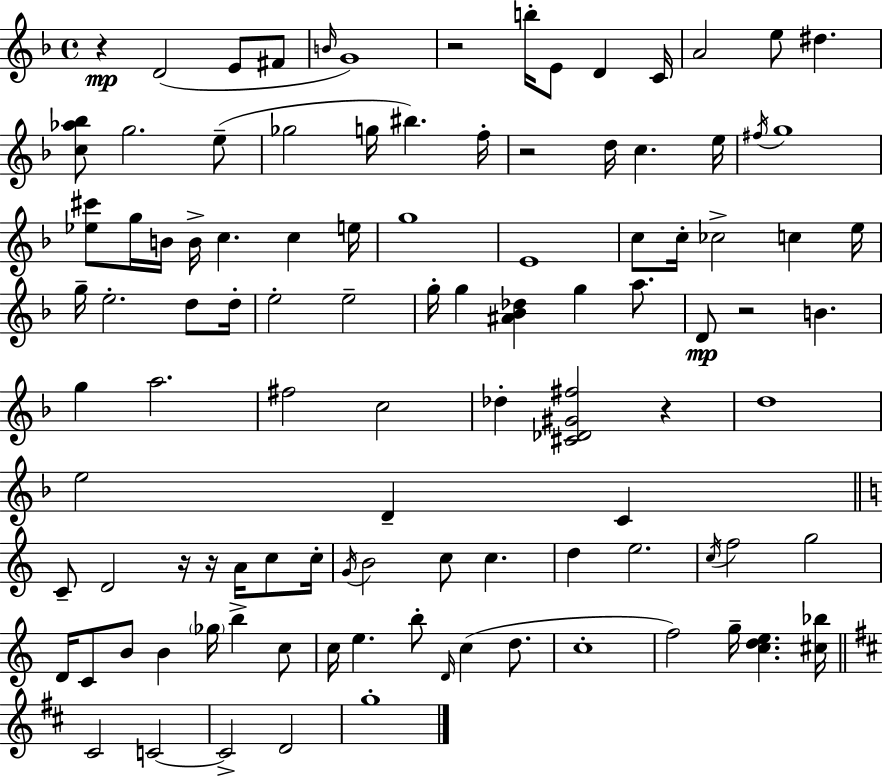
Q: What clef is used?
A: treble